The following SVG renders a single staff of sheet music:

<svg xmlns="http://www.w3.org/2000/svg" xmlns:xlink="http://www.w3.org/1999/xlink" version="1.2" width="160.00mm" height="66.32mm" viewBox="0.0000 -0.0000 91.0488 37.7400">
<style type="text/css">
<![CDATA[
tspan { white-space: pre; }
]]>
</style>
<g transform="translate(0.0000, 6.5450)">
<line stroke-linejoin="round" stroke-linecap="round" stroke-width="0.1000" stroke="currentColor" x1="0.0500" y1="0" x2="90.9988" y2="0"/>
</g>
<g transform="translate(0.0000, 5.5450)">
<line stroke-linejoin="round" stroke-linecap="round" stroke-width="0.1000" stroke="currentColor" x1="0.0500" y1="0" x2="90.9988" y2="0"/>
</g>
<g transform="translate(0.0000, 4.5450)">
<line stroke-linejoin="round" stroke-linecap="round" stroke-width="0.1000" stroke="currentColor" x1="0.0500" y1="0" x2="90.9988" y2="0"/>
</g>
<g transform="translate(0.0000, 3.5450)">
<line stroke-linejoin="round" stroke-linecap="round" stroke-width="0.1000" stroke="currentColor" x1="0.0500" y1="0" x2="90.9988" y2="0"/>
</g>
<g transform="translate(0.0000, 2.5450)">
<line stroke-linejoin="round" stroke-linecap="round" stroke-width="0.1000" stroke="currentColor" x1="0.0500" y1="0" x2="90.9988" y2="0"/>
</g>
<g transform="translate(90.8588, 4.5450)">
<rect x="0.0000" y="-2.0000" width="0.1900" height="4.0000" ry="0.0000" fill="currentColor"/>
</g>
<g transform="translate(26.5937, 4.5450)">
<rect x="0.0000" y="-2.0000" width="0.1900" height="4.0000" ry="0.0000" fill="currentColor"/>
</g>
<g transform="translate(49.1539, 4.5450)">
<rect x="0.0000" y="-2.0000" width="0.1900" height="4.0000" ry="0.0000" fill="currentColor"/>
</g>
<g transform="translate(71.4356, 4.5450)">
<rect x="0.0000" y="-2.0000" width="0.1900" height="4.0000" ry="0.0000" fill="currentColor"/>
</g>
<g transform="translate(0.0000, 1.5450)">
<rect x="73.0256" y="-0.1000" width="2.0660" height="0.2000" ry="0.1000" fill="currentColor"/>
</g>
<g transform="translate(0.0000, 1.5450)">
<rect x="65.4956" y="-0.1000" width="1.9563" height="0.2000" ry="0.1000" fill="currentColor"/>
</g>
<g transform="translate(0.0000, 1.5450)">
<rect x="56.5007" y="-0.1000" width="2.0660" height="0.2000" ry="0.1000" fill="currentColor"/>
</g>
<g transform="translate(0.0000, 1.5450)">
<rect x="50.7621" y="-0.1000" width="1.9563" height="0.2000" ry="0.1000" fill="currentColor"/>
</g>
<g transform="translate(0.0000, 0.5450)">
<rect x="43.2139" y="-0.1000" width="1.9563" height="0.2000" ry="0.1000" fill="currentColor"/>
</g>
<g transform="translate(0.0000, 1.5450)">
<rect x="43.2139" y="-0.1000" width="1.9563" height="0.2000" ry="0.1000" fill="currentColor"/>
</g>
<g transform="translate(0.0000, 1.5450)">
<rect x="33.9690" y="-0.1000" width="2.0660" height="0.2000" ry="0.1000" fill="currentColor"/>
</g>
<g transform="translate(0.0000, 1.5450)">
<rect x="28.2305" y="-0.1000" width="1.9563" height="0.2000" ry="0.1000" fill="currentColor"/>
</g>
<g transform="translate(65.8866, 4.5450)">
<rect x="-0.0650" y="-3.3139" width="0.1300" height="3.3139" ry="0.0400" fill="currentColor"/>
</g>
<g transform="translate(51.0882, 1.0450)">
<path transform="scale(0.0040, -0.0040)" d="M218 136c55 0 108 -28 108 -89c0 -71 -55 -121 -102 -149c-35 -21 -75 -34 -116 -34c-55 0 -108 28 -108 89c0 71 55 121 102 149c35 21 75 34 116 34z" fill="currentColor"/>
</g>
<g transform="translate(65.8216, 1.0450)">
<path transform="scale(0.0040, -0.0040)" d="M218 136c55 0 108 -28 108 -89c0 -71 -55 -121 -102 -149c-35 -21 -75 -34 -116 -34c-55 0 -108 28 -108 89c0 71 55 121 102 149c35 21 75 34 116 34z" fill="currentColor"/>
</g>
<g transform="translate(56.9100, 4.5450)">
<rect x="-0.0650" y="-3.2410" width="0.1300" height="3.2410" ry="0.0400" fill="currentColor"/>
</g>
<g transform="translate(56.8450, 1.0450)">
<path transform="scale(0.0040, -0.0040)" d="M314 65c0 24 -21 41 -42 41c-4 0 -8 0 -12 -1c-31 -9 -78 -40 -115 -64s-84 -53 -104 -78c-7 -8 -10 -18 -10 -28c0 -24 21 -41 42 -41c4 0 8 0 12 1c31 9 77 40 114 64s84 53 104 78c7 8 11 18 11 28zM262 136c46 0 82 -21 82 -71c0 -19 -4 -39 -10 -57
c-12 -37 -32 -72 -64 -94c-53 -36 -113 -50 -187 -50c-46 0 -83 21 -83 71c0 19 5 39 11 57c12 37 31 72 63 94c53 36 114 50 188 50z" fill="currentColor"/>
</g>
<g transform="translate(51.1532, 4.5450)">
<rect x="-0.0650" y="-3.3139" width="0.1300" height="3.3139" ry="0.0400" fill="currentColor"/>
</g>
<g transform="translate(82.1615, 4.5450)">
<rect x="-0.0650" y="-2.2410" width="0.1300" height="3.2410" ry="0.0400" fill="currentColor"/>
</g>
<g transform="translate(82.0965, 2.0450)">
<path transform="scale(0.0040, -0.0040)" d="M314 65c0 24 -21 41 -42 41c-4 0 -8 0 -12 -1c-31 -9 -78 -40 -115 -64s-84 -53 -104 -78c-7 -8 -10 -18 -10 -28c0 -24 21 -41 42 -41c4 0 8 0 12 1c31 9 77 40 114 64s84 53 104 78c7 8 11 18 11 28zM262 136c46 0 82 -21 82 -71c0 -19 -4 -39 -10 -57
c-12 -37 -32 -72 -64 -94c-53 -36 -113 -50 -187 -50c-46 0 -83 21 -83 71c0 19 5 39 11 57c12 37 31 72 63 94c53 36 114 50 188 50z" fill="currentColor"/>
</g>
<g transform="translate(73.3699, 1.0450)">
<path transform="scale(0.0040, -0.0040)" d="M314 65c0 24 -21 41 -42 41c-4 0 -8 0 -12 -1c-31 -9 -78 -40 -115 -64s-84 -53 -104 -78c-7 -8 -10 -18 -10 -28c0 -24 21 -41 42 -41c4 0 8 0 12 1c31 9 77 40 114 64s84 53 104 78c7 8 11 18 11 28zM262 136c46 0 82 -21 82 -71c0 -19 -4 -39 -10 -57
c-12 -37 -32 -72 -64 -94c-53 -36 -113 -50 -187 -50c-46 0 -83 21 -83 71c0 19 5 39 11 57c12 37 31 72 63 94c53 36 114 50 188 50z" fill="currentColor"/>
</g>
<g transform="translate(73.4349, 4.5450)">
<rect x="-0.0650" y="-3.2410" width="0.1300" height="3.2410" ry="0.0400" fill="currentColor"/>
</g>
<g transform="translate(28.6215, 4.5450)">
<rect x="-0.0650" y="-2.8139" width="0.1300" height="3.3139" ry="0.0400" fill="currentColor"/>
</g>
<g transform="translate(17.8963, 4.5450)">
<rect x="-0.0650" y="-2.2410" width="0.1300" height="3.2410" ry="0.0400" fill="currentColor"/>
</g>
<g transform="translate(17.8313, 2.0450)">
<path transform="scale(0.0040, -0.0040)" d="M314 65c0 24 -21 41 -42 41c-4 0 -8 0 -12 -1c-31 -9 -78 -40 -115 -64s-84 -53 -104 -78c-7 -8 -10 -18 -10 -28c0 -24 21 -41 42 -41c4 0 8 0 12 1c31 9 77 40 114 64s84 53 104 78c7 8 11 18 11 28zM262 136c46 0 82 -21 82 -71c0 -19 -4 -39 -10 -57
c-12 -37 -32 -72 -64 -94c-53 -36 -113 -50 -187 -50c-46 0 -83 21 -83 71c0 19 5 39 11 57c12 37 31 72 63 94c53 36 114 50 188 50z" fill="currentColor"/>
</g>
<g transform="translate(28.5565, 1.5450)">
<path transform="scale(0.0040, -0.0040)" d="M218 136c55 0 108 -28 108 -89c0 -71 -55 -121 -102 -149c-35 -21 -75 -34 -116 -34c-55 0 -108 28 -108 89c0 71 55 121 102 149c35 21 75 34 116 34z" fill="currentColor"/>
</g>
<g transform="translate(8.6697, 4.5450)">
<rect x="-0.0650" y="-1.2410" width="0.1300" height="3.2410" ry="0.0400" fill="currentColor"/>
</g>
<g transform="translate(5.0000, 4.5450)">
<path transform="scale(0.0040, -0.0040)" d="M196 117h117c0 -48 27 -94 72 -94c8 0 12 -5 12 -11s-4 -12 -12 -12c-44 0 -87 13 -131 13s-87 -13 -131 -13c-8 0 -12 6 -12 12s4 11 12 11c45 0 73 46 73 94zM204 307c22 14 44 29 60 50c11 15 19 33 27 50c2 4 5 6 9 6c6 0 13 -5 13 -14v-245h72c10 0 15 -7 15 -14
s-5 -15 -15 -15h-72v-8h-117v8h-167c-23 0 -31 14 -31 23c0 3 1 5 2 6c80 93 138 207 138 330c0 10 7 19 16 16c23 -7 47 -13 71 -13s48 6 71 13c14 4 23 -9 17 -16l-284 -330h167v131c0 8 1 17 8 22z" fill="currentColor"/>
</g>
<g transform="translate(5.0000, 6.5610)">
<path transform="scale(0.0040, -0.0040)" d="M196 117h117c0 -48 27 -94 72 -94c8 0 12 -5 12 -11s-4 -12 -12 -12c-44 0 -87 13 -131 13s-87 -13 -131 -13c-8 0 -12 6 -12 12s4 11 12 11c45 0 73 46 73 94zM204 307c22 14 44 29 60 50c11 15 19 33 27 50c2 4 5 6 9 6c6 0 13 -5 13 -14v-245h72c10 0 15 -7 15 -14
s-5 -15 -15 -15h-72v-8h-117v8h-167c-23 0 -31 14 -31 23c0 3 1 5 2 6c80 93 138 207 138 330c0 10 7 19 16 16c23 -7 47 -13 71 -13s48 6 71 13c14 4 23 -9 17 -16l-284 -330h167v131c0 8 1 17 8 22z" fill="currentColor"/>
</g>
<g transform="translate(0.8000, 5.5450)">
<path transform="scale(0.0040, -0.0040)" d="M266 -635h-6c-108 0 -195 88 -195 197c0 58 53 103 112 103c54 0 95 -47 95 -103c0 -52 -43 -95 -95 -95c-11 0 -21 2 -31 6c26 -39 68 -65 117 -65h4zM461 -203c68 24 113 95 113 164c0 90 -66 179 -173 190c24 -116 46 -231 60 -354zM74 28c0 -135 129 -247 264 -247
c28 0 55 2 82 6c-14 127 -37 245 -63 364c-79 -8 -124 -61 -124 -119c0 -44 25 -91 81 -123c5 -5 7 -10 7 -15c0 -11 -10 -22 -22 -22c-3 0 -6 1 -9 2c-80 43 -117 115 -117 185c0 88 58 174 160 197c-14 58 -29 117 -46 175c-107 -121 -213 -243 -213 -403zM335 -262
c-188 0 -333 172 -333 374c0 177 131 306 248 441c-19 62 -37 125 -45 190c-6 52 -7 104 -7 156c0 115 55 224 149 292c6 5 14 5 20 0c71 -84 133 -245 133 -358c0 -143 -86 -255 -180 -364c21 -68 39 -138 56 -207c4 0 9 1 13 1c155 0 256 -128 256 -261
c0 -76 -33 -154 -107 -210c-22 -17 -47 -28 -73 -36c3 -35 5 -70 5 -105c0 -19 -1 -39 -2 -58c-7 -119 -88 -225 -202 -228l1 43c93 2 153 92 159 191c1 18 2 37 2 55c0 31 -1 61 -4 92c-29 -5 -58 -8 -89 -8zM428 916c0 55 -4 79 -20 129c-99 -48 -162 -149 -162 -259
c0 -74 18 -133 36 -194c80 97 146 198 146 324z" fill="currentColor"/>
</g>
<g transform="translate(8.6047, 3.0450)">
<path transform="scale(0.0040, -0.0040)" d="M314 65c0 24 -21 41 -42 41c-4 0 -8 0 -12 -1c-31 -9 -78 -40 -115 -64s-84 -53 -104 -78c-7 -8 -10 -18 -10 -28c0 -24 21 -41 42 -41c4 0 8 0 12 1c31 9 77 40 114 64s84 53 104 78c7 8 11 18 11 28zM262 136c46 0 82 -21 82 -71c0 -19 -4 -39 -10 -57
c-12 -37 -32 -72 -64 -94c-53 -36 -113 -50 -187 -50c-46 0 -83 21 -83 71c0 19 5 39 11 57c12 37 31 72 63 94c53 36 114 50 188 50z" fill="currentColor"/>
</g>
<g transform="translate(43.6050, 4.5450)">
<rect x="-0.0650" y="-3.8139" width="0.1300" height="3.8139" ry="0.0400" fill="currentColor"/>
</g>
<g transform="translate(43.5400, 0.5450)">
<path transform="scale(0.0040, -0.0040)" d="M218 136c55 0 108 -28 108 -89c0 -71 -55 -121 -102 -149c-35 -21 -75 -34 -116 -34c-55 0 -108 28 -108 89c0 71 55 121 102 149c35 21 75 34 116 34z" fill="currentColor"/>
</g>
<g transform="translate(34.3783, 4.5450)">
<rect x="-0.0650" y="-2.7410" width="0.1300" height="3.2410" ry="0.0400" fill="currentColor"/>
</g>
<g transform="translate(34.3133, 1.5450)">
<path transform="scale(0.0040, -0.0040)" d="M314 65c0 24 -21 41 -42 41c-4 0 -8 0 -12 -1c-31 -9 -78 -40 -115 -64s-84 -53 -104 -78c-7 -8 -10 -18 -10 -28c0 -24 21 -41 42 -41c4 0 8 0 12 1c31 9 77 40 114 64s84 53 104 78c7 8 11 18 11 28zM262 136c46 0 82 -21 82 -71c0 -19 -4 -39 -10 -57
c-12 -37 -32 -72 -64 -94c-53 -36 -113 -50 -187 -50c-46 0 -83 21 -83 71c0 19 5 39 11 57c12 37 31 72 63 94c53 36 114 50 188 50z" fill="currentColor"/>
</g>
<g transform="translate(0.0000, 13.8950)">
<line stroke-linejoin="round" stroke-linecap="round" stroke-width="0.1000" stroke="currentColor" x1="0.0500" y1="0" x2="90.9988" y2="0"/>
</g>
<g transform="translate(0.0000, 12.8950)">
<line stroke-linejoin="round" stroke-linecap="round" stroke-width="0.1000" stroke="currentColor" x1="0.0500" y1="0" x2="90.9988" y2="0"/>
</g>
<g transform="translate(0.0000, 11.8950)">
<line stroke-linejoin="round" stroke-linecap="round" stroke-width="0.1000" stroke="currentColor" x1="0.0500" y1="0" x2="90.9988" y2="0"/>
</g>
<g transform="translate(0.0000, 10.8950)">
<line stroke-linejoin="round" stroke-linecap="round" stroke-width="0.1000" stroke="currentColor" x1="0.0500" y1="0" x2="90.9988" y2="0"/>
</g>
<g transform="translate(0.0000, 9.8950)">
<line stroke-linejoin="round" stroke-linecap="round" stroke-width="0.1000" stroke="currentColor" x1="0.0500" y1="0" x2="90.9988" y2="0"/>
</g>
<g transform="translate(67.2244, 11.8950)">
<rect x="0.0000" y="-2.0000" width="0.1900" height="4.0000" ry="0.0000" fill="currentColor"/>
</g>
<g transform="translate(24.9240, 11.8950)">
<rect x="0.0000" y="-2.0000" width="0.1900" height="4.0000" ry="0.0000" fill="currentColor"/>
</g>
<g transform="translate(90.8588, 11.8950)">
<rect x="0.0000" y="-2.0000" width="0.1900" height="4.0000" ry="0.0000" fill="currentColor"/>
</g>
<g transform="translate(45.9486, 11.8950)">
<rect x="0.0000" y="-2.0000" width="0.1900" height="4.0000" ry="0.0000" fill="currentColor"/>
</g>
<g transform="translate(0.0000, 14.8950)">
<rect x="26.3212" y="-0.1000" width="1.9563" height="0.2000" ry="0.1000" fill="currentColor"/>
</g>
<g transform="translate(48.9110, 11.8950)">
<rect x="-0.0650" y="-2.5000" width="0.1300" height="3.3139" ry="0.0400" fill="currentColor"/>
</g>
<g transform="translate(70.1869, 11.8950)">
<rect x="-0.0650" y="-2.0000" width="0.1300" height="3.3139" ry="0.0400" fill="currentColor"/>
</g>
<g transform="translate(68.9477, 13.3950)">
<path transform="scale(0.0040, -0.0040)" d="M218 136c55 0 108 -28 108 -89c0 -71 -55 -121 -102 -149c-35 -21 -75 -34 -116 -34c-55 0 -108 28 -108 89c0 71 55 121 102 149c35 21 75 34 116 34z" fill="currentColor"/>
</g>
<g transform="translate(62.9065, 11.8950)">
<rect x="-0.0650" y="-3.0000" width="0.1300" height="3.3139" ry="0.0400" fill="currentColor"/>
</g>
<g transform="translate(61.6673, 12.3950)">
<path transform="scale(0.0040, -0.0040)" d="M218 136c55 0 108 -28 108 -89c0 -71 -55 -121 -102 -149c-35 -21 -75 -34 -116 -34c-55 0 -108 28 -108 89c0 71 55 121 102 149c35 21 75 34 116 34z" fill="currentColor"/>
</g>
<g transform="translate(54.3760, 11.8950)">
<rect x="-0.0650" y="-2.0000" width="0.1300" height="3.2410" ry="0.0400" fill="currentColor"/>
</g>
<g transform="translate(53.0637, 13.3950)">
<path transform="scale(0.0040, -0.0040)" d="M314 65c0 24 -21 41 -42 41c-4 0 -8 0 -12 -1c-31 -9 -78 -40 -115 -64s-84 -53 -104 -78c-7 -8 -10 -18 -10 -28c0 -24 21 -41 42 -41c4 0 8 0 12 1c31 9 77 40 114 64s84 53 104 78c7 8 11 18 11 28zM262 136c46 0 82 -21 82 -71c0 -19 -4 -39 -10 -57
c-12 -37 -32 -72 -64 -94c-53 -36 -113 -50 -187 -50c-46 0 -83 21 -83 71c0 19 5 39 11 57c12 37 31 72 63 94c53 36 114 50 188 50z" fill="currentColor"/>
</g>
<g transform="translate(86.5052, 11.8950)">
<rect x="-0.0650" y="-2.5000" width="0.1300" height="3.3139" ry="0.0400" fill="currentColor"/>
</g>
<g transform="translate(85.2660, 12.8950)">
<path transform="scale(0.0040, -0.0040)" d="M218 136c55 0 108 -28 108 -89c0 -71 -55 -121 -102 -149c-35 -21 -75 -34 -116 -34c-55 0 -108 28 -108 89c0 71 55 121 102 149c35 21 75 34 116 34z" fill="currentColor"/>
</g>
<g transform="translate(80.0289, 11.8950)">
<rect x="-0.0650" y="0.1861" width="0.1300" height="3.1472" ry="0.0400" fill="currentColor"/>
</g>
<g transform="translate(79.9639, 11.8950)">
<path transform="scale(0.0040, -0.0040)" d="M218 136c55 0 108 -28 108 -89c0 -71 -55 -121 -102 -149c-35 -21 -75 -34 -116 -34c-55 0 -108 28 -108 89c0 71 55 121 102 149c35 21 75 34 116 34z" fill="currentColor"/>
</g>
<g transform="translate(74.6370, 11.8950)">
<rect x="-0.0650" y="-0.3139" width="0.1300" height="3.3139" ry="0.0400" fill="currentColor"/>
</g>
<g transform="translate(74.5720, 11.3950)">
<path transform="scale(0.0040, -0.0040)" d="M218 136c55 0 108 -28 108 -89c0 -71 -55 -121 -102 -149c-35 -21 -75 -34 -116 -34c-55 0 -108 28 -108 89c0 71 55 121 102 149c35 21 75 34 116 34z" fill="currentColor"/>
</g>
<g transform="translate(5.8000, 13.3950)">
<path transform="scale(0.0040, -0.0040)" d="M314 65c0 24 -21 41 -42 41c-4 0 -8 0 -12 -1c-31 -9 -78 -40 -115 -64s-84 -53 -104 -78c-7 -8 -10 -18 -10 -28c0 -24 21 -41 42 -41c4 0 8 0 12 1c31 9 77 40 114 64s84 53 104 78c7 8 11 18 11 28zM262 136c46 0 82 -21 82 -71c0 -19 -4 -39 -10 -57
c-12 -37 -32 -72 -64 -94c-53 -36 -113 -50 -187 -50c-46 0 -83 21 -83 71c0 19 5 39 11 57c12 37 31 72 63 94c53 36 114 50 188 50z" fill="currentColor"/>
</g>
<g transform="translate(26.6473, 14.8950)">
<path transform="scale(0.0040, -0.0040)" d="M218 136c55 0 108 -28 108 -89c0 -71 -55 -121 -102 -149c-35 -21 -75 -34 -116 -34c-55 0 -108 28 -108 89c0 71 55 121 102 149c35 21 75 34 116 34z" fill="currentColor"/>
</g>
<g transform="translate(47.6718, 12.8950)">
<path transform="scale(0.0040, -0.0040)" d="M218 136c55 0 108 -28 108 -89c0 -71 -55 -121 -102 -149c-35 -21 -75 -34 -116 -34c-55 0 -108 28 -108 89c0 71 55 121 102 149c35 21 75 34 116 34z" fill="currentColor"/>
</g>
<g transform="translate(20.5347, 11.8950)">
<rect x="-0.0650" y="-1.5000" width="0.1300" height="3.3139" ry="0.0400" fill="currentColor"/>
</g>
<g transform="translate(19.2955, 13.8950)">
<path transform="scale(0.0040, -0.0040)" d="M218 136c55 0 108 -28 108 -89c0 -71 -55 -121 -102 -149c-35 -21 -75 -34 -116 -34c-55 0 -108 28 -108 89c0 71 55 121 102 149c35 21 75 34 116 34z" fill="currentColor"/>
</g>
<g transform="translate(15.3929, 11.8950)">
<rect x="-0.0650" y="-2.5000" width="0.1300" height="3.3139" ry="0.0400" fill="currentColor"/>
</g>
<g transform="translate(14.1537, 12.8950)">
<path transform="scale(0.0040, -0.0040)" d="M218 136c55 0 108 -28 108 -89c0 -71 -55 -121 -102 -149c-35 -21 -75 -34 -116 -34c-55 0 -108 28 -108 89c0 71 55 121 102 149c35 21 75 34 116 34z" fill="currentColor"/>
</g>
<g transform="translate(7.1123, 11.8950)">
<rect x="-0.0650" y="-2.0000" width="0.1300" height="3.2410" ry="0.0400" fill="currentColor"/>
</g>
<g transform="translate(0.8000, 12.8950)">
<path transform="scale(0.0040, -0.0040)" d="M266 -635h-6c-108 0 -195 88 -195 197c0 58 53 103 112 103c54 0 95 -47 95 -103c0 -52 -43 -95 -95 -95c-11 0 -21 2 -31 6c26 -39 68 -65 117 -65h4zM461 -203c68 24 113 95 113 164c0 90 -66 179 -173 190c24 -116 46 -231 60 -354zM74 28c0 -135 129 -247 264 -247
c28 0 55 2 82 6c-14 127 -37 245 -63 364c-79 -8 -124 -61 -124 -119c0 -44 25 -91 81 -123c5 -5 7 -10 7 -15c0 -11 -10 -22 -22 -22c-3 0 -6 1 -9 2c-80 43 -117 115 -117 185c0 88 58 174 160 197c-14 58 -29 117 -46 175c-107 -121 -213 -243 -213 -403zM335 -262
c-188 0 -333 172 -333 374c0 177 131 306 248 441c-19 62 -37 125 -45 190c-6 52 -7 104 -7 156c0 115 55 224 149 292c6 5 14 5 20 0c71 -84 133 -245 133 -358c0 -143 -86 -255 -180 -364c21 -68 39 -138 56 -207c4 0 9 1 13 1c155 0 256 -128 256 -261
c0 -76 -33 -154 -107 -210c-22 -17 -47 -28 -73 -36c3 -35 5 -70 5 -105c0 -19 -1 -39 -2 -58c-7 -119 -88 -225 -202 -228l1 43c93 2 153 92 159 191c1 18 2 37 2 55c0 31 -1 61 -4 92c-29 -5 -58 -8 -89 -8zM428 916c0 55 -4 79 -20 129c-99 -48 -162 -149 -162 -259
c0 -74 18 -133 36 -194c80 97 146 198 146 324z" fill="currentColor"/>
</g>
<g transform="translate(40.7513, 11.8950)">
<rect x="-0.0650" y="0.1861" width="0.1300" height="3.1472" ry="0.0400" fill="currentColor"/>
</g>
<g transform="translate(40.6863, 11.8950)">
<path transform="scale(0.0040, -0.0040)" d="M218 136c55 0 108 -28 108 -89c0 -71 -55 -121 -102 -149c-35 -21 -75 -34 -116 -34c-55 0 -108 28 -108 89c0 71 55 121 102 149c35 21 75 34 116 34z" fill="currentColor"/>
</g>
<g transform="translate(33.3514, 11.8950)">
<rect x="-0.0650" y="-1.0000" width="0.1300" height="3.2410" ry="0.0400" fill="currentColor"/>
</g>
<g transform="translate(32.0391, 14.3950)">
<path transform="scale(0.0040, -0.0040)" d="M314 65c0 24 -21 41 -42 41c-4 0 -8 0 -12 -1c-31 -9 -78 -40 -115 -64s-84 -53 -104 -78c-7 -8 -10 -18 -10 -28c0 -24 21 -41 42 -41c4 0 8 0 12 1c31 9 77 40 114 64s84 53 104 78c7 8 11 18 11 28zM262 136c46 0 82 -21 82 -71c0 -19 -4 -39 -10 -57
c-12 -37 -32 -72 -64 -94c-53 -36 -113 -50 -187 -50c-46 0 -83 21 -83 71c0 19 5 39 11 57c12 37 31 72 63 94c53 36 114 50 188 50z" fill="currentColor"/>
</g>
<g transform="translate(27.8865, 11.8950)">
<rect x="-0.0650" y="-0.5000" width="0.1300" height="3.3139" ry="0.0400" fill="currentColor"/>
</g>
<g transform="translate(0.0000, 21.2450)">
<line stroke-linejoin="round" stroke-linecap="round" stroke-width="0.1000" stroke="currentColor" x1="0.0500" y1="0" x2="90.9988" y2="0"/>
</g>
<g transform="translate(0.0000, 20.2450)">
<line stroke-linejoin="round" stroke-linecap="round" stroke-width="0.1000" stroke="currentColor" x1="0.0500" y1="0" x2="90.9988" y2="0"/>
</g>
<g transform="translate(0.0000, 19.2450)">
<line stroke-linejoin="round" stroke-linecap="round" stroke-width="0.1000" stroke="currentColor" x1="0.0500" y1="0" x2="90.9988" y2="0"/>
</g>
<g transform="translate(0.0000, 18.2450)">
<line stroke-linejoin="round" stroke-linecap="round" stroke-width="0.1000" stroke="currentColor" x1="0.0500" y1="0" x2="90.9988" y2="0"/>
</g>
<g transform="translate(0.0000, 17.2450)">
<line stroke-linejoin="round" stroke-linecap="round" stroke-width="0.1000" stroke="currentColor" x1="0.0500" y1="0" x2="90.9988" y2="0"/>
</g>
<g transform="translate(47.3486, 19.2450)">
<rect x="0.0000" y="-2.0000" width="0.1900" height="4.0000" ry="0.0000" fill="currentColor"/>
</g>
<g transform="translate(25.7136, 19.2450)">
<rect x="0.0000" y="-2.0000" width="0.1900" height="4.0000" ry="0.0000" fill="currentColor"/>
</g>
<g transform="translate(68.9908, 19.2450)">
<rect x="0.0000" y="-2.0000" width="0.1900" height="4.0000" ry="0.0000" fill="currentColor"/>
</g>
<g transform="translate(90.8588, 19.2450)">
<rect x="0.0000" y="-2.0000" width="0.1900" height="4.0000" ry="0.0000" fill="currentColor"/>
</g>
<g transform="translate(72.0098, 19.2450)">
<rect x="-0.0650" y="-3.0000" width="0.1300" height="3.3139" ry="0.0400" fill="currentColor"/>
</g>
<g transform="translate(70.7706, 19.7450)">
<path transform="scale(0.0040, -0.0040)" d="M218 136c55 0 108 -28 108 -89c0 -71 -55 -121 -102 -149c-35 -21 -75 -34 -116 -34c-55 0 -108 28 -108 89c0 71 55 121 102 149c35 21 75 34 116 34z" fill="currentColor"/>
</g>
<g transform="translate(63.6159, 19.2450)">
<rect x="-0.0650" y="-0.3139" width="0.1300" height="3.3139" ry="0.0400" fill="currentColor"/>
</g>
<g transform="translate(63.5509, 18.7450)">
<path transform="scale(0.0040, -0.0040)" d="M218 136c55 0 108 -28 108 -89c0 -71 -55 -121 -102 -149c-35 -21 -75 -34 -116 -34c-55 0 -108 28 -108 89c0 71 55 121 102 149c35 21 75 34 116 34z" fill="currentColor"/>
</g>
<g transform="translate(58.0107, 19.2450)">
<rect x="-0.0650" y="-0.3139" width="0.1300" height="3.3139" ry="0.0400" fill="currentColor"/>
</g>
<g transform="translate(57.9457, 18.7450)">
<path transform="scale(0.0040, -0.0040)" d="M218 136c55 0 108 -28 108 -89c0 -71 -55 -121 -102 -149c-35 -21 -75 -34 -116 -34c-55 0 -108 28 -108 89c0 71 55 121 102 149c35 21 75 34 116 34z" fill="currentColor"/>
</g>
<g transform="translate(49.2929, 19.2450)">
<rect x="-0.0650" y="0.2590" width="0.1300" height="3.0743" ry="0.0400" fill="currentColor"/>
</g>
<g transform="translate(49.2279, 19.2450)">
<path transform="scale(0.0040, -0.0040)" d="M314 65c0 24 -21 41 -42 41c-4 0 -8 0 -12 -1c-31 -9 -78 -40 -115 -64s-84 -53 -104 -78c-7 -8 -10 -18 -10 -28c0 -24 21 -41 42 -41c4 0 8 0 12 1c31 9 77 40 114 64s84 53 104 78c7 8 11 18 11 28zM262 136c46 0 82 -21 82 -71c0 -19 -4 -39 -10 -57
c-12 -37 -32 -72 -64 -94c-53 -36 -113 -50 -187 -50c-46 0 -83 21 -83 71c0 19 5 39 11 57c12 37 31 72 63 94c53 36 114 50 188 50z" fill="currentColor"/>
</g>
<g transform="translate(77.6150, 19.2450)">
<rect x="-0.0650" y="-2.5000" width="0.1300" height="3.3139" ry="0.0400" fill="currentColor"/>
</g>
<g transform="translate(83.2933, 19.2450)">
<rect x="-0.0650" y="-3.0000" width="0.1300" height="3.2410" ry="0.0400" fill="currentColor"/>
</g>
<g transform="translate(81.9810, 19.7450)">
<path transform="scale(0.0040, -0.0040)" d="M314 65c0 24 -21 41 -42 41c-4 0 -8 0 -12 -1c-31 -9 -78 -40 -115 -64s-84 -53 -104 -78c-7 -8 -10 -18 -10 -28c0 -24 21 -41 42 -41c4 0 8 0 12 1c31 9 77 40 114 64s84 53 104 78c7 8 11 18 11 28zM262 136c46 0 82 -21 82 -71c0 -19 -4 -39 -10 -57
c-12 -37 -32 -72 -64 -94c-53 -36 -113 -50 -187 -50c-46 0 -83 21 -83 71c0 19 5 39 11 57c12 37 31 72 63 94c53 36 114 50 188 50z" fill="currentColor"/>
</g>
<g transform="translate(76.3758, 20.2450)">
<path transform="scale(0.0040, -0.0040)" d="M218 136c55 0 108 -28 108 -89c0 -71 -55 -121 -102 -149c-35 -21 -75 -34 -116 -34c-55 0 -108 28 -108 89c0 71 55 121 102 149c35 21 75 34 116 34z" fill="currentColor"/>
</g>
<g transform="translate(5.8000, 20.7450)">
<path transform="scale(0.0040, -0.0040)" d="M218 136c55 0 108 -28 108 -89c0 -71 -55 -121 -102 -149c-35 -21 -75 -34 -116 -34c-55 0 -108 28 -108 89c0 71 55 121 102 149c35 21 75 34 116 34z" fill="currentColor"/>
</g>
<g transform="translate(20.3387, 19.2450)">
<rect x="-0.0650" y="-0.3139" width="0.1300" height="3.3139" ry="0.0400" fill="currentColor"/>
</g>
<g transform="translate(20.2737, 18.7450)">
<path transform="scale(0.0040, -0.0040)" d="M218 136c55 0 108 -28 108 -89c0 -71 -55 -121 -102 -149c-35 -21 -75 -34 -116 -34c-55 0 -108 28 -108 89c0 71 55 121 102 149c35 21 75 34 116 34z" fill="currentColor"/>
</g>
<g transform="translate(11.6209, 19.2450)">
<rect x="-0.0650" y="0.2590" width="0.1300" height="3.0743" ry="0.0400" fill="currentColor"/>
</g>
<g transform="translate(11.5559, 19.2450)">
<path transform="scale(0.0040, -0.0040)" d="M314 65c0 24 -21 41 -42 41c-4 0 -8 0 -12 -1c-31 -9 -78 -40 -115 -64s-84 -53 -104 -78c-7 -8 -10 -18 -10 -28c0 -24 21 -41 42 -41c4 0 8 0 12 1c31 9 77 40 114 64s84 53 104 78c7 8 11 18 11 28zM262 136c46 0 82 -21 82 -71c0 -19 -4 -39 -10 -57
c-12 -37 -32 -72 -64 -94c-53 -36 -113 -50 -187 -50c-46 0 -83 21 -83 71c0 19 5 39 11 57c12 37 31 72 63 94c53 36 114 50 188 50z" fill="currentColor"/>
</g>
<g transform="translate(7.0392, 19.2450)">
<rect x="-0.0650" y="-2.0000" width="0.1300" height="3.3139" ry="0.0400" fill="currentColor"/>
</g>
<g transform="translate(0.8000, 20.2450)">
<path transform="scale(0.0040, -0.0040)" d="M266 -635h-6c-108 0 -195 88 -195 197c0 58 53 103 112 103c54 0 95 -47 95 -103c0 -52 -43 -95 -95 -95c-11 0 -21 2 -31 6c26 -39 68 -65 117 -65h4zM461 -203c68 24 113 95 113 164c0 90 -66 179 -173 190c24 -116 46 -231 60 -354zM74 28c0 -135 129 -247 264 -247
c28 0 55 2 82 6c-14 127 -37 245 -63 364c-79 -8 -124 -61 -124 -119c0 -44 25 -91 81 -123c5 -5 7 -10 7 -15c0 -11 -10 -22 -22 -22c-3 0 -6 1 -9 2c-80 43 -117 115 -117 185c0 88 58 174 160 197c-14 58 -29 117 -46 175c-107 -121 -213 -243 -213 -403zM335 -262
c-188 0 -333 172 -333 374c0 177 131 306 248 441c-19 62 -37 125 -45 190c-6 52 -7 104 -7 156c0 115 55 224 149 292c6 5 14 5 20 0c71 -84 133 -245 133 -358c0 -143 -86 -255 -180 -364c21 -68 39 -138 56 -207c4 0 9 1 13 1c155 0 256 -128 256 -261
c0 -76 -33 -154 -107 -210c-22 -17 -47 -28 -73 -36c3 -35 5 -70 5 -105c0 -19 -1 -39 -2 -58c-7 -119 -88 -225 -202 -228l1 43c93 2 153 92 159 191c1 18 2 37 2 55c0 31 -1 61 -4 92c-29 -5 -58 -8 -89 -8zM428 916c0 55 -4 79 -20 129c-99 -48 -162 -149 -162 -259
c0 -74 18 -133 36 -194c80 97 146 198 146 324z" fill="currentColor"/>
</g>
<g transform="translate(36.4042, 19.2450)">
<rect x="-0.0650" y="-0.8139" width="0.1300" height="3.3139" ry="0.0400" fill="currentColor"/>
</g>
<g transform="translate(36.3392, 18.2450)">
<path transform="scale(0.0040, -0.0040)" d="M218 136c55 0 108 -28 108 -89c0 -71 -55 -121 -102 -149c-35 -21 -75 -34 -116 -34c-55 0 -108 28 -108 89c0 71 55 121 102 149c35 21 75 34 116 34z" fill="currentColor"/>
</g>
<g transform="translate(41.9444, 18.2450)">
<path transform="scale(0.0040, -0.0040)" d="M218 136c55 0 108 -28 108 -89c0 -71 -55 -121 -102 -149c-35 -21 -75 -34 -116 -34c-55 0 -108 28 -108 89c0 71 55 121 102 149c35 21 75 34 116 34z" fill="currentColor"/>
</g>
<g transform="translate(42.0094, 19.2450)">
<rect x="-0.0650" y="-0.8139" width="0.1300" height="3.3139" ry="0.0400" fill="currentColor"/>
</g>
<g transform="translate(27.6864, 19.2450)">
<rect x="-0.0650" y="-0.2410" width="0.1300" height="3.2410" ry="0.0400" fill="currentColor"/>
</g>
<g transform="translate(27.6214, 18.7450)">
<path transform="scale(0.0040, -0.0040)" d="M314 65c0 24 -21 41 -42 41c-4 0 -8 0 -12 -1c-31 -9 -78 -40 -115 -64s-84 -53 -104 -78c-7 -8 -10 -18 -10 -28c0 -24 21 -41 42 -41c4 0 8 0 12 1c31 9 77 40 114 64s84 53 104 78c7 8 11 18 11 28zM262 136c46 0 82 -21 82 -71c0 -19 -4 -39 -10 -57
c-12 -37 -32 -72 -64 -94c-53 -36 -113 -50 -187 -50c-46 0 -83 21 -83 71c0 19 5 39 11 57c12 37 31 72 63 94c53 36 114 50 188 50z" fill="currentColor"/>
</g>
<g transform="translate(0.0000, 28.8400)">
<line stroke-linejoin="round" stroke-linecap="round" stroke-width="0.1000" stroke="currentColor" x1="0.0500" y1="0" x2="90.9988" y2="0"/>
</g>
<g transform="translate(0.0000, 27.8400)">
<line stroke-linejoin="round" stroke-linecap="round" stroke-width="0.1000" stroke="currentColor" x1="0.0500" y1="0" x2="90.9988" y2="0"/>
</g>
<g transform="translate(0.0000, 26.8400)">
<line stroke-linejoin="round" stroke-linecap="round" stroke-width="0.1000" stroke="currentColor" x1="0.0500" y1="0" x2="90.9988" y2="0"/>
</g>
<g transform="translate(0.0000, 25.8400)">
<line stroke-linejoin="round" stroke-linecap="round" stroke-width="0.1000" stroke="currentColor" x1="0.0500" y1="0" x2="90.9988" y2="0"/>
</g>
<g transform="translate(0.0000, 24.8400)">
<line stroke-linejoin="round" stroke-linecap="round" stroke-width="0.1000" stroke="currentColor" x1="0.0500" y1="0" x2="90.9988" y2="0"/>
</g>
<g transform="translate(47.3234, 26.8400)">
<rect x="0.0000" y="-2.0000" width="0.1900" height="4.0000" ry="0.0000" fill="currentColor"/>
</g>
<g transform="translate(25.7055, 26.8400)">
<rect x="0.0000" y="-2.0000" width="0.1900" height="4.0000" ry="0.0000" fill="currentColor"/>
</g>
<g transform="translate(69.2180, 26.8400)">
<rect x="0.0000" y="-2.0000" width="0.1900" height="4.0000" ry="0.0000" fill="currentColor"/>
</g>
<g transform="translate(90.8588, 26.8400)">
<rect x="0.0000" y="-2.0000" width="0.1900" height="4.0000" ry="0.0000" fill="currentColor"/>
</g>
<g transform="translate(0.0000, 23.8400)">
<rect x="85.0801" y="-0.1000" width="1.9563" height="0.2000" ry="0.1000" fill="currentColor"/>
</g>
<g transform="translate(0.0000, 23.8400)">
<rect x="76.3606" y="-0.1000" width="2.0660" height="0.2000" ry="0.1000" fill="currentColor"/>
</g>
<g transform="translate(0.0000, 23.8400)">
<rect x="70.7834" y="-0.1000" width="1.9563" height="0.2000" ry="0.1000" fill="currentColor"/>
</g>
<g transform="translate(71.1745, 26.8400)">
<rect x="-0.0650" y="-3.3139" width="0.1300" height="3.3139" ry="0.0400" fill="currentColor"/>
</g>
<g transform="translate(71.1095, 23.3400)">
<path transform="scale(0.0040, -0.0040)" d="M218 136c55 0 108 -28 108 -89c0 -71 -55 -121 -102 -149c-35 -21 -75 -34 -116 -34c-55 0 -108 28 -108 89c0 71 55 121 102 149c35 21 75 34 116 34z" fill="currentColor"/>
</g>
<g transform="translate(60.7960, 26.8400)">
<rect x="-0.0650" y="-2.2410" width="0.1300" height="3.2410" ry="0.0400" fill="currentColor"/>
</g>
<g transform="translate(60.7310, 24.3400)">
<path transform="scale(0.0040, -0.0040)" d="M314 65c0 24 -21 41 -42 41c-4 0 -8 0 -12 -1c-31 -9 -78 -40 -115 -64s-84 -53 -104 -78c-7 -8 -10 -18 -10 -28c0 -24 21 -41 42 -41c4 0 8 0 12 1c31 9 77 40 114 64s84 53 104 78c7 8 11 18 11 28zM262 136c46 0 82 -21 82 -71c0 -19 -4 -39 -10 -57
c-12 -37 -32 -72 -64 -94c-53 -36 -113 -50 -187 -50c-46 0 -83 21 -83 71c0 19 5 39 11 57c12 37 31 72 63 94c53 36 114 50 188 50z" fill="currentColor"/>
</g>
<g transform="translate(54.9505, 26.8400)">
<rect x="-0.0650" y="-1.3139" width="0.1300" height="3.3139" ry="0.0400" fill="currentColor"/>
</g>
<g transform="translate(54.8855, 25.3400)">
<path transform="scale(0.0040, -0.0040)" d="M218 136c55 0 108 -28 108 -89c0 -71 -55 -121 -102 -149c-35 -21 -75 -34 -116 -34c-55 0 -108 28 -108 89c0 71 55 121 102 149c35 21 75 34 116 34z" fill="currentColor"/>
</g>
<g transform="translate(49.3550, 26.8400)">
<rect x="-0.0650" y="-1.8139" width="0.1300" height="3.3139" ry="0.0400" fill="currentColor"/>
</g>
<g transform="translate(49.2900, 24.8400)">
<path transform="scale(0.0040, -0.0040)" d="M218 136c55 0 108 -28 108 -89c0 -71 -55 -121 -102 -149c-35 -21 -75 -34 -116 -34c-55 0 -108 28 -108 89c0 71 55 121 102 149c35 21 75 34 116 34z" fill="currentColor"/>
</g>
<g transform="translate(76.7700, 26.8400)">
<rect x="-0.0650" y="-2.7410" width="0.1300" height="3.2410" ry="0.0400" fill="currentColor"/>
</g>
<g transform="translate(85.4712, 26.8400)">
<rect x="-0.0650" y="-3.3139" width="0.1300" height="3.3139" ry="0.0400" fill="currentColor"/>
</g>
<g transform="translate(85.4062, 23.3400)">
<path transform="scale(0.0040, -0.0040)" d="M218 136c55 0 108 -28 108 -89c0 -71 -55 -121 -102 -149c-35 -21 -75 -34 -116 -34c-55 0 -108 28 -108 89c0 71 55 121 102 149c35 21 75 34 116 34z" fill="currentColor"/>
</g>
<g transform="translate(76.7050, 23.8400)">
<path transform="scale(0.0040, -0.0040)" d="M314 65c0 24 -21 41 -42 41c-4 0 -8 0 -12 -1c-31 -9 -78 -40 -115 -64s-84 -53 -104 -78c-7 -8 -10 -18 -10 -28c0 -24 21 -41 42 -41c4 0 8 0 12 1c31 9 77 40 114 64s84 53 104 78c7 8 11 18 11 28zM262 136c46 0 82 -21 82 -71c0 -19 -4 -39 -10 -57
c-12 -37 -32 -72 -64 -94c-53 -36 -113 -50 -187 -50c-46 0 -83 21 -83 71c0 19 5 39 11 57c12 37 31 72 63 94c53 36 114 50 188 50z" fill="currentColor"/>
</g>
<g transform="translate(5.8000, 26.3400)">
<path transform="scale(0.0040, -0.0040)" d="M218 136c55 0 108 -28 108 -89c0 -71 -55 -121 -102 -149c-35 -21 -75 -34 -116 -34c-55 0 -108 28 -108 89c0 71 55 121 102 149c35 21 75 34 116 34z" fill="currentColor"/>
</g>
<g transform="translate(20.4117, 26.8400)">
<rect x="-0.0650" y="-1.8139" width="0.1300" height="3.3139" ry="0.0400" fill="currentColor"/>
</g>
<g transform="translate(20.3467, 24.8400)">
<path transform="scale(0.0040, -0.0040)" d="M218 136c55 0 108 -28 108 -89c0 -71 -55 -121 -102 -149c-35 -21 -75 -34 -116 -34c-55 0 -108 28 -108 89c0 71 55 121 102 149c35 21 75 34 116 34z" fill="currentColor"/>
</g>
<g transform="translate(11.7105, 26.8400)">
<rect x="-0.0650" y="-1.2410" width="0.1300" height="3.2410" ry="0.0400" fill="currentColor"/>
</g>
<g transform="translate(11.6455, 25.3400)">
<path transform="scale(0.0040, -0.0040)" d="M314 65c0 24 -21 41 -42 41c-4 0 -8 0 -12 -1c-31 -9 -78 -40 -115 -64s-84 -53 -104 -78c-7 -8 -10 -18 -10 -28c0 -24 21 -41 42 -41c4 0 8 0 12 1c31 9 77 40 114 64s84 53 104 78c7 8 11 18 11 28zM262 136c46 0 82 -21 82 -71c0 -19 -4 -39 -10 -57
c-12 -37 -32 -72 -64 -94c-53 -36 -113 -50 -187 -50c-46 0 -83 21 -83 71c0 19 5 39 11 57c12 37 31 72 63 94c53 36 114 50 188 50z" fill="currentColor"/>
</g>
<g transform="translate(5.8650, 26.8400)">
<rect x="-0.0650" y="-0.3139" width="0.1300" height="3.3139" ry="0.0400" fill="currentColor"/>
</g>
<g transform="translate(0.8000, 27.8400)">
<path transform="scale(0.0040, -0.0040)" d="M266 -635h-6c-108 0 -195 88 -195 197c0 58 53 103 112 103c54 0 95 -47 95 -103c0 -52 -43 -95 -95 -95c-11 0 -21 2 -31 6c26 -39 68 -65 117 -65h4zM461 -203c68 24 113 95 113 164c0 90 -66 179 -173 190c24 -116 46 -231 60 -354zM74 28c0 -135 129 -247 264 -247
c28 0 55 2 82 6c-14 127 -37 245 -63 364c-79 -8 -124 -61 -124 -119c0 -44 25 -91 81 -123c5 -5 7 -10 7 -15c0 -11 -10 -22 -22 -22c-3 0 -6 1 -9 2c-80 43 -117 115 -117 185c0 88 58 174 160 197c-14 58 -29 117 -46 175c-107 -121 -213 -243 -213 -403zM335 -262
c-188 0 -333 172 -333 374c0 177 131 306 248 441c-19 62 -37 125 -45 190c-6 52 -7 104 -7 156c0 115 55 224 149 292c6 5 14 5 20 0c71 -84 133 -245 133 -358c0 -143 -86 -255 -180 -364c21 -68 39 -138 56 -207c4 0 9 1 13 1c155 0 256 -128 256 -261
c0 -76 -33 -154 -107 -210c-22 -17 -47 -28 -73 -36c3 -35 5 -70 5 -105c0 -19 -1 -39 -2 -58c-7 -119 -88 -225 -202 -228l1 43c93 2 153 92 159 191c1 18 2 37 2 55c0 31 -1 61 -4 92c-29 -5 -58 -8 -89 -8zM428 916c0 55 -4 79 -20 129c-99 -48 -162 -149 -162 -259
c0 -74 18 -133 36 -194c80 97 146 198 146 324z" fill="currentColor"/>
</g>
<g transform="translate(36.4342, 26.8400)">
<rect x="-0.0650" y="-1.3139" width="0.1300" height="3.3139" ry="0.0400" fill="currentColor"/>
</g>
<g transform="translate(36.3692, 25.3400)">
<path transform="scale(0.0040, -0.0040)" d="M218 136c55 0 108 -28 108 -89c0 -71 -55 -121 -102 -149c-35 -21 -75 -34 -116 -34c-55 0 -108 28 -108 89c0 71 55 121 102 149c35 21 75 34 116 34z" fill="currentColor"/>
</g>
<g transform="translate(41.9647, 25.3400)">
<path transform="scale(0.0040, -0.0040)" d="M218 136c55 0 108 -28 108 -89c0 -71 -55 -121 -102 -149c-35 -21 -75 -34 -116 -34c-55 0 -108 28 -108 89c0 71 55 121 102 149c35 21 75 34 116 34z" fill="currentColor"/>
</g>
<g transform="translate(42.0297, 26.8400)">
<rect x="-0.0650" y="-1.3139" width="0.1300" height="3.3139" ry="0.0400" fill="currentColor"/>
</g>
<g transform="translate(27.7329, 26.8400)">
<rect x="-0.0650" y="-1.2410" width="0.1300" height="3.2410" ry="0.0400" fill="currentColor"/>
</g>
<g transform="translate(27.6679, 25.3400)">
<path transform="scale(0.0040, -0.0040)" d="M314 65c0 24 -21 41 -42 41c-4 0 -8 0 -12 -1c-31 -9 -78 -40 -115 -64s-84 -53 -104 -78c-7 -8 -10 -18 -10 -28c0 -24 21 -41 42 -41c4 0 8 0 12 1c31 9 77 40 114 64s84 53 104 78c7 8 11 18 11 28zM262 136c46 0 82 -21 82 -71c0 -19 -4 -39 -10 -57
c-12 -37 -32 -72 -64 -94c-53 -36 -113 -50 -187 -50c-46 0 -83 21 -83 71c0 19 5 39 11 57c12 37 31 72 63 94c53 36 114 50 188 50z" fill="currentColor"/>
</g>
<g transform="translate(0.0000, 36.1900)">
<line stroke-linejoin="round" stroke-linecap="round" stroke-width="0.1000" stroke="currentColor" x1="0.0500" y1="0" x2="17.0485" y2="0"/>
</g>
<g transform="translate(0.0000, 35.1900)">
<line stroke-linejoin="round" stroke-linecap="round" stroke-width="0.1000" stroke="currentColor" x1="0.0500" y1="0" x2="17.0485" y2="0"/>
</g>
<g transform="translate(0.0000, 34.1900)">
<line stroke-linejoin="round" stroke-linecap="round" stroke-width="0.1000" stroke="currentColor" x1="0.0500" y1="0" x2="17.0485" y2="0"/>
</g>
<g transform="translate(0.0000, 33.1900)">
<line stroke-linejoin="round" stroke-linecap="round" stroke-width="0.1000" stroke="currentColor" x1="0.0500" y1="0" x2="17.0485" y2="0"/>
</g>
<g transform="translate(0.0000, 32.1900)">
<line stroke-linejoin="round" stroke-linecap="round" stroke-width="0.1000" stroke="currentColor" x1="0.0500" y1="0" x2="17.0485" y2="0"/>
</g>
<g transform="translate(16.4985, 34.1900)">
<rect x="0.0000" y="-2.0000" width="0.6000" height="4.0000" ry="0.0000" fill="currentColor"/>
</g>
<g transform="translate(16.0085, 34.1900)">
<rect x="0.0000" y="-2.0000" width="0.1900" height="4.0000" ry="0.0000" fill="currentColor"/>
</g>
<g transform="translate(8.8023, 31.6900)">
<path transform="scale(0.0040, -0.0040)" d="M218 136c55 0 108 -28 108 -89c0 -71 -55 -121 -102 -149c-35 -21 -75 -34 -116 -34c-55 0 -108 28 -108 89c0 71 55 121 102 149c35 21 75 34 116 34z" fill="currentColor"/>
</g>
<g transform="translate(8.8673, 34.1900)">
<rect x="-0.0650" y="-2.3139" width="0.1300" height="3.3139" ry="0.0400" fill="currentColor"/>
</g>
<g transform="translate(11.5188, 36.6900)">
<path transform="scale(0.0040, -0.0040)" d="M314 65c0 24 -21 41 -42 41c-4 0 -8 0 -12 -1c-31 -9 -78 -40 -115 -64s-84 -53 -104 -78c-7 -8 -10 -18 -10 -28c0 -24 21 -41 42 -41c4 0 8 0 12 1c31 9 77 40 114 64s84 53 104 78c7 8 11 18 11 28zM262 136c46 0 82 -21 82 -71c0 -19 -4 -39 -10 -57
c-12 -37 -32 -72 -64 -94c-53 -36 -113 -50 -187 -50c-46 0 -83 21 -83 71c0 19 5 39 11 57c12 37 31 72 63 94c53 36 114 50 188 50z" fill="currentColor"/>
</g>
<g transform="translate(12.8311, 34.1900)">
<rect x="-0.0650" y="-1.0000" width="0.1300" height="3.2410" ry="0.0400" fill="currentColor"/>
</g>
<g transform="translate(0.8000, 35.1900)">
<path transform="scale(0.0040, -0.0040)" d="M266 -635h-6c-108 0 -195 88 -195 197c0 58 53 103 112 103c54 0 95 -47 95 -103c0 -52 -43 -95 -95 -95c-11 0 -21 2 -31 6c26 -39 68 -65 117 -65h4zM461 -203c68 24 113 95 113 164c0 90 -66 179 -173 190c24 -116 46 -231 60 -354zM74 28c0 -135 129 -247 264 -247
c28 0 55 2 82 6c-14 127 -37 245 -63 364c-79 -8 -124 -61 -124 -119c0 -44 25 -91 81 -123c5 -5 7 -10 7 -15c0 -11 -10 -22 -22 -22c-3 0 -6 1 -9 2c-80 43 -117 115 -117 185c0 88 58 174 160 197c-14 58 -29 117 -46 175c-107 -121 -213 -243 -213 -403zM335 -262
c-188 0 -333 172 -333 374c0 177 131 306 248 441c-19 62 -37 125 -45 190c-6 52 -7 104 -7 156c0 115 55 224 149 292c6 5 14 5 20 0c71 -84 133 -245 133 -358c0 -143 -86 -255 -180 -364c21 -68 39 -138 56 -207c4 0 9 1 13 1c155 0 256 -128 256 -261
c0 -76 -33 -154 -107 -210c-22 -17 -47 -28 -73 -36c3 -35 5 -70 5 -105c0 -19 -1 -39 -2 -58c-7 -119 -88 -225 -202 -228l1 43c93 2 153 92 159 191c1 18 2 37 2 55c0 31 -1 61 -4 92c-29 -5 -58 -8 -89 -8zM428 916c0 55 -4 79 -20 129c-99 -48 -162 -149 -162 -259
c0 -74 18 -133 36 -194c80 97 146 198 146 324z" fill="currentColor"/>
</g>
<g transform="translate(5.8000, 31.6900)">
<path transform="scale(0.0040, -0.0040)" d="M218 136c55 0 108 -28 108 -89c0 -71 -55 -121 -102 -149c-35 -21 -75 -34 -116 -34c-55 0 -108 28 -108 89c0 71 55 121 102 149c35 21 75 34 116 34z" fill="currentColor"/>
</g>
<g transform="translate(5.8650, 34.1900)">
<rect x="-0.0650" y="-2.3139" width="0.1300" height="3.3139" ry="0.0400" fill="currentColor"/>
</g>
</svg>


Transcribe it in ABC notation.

X:1
T:
M:4/4
L:1/8
K:C
e4 g4 | a2 a4 c'2 | b2 b4 b2 | b4 g4 |
F4 G2 E2 | C2 D4 B2 | G2 F4 A2 | F2 c2 B2 G2 |
F2 B4 c2 | c4 d2 d2 | B4 c2 c2 | A2 G2 A4 |
c2 e4 f2 | e4 e2 e2 | f2 e2 g4 | b2 a4 b2 |
g2 g2 D4 |]